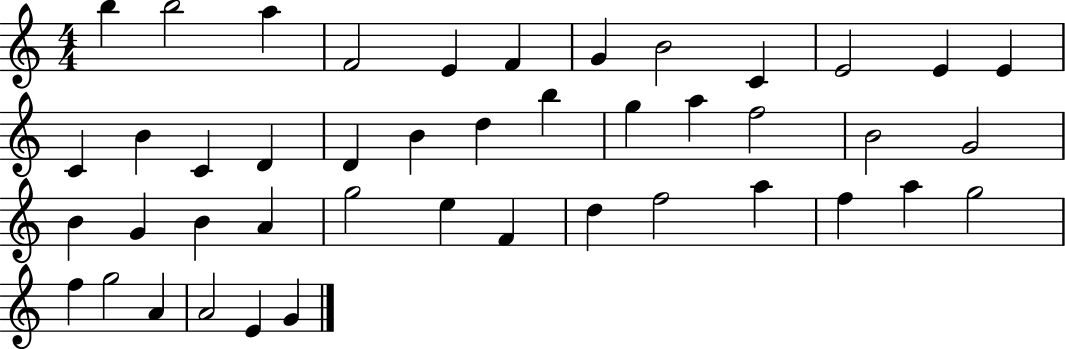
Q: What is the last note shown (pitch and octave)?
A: G4